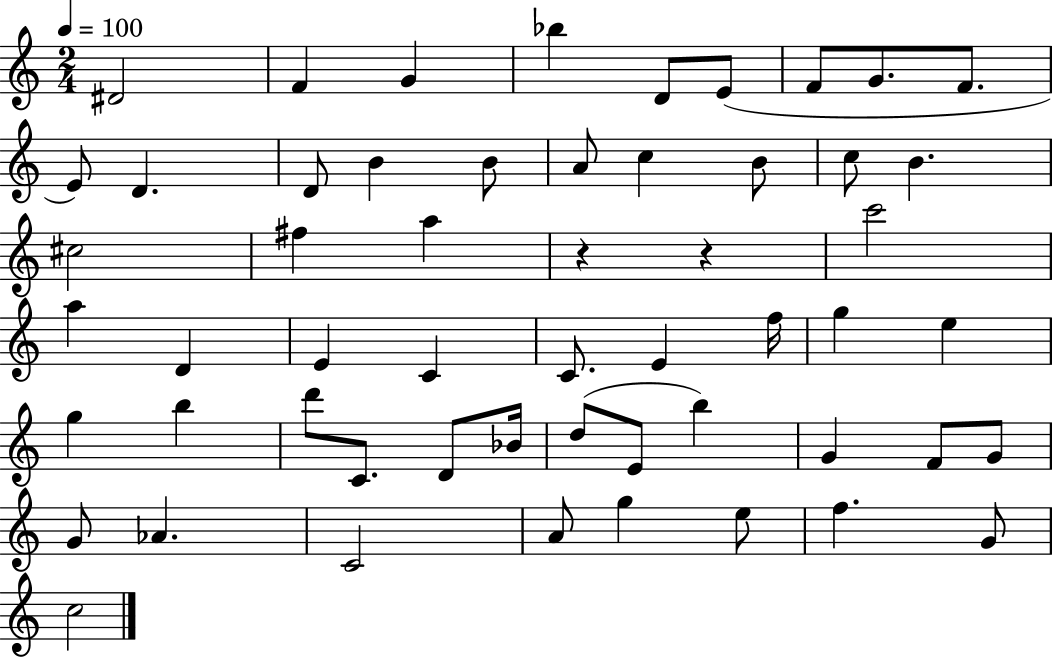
X:1
T:
M:2/4
L:1/8
Q:1/4=100
K:C
^D4 | F2 G2 | _b2 D (E | F G3/2 F3/2 |
E) D3 | D B2 B | A c2 B | c B3 |
^c4 | ^f2 a2 | z2 z2 | c'4 |
a2 D2 | E2 C2 | C3/2 E2 f/2 | g2 e2 |
g2 b2 | d' C3/2 D _B/2 | (d E b2) | G2 F G |
G _A3 | C4 | A g2 e | f3 G |
c4 |]